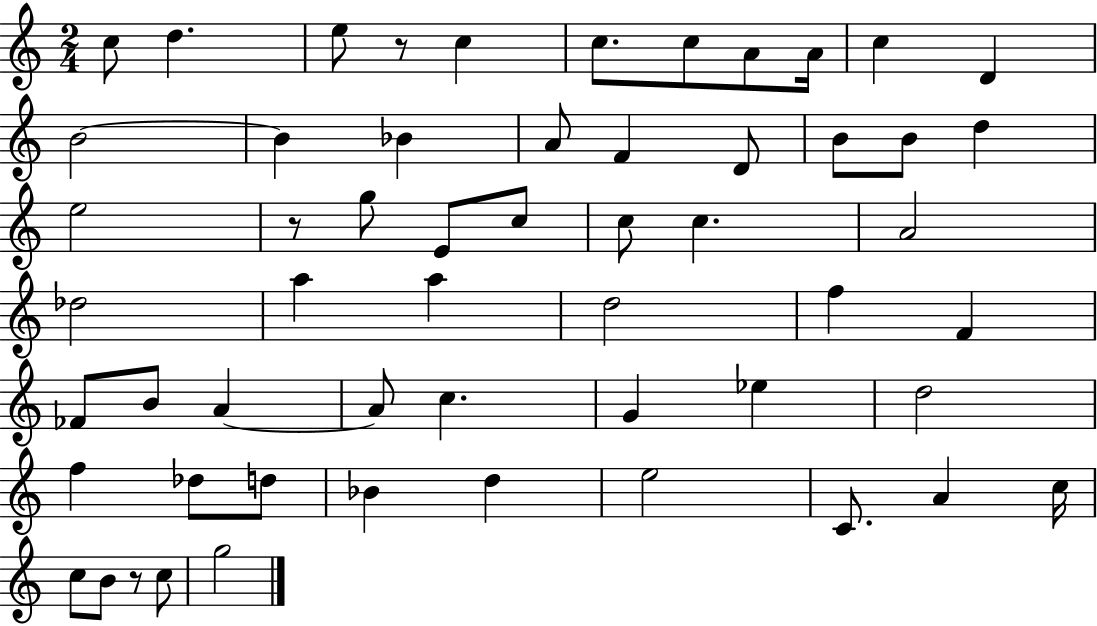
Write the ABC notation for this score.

X:1
T:
M:2/4
L:1/8
K:C
c d3 | e z c2 | c3/2 c A A/2 | c2 D2 |
B4- | B2 _B2 | A F2 D | B B d2 |
e4 | z g E c | c c3 | A4 |
_d4 | a2 a2 | d4 | f2 F2 |
_F B A2- | A c3 | G2 _e2 | d4 |
f2 _d =d | _B2 d2 | e4 | C3/2 A2 c/2 |
c B z c | g4 |]